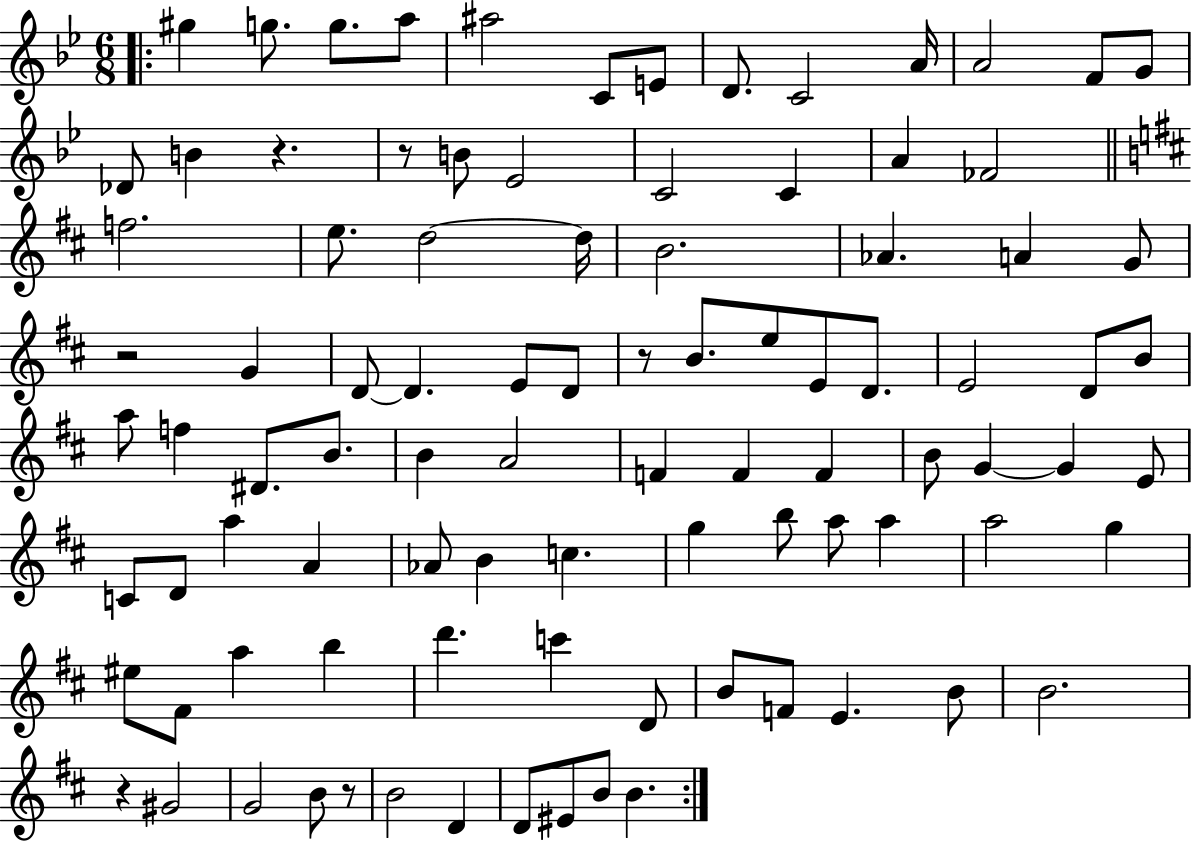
X:1
T:
M:6/8
L:1/8
K:Bb
|: ^g2 =g3/2 =g3/2 a | ^a4 C =E | D3/2 C4 A/2 | A4 F G |
_D =B2 z3 | z =B E4 | C4 C2 | A2 _F4 ||
K:D
=f6 | e3/2 d4- d/2 | B6 | _A3 =A2 G |
z4 G2 | D- D3 E D | z B3/2 e E D3/2 | E4 D B |
a =f2 ^D3/2 B3/2 | B2 A4 | =F2 =F2 =F2 | B G2- G2 E |
=C D a2 A2 | _A B2 =c3 | g2 b a a2 | a4 g2 |
^e F a2 b2 | d'3 =c'2 D | B =F E3 B | B6 |
z2 ^G4 | G4 B z | B4 D2 | D ^E B B3 :|